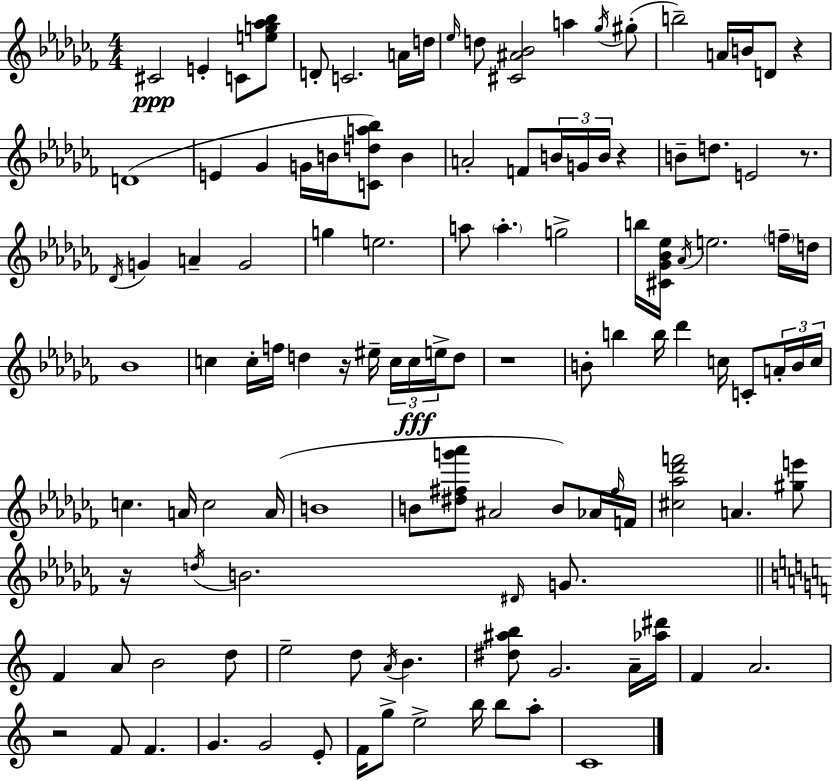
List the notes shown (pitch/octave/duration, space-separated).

C#4/h E4/q C4/e [E5,G5,Ab5,Bb5]/e D4/e C4/h. A4/s D5/s {Eb5/s} D5/e [C#4,A#4,Bb4]/h A5/q {Gb5/s} G#5/e B5/h A4/s B4/s D4/e R/q D4/w E4/q Gb4/q G4/s B4/s [C4,D5,A5,Bb5]/e B4/q A4/h F4/e 3(B4/s G4/s B4/s) R/q B4/e D5/e. E4/h R/e. {Db4/s} G4/q A4/q G4/h G5/q E5/h. A5/e A5/q. G5/h B5/s [C#4,Gb4,Bb4,Eb5]/s {Ab4/s} E5/h. F5/s D5/s Bb4/w C5/q C5/s F5/s D5/q R/s E#5/s 3(C5/s C5/s E5/s) D5/e R/w B4/e B5/q B5/s Db6/q C5/s C4/e 3(A4/s B4/s C5/s) C5/q. A4/s C5/h A4/s B4/w B4/e [D#5,F#5,G6,Ab6]/e A#4/h B4/e Ab4/s {F#5/s} F4/s [C#5,Ab5,Db6,F6]/h A4/q. [G#5,E6]/e R/s {D5/s} B4/h. {D#4/s} G4/e. F4/q A4/e B4/h D5/e E5/h D5/e {A4/s} B4/q. [D#5,A#5,B5]/e G4/h. A4/s [Ab5,D#6]/s F4/q A4/h. R/h F4/e F4/q. G4/q. G4/h E4/e F4/s G5/e E5/h B5/s B5/e A5/e C4/w